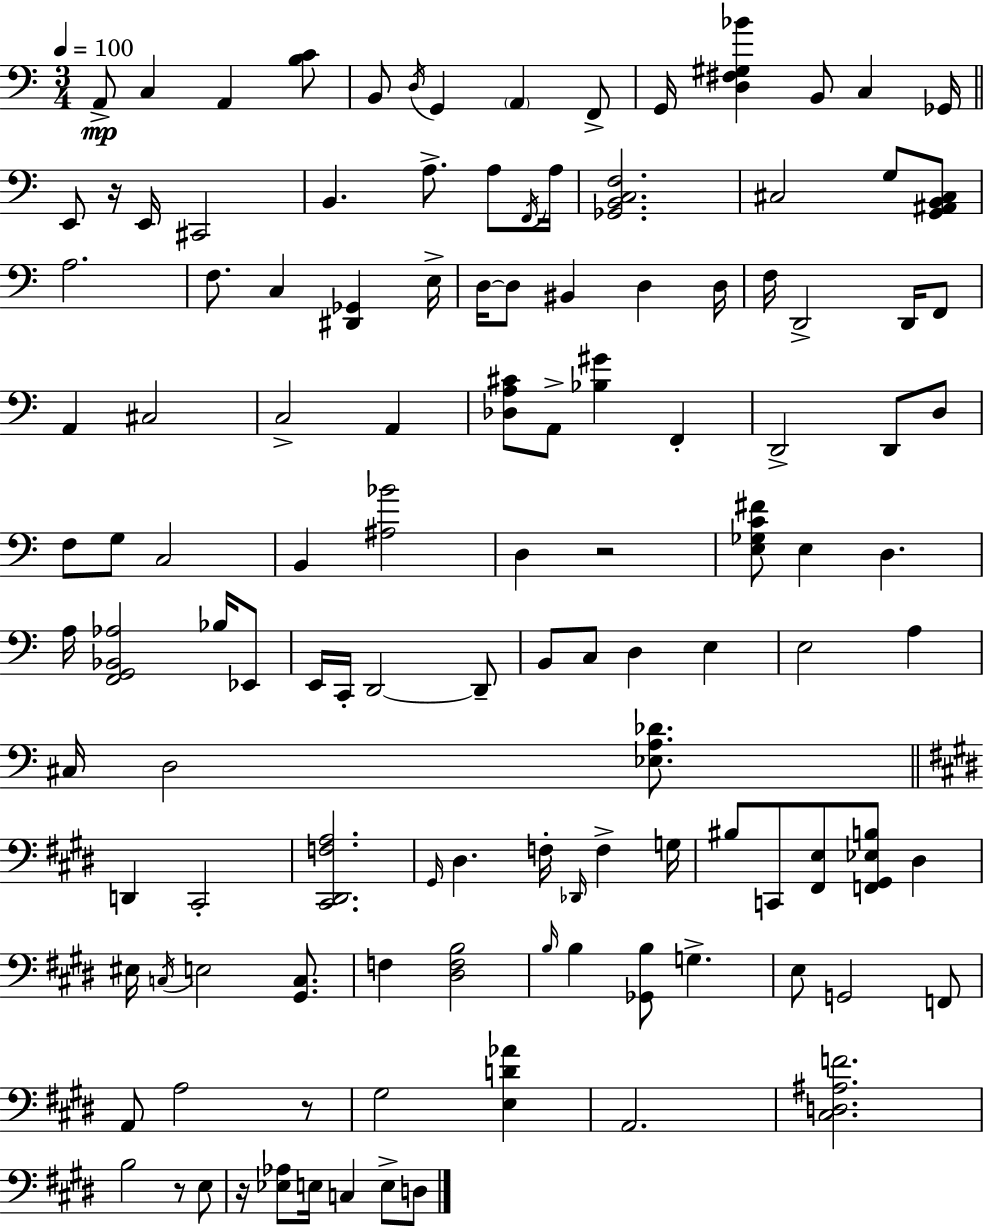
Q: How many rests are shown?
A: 5